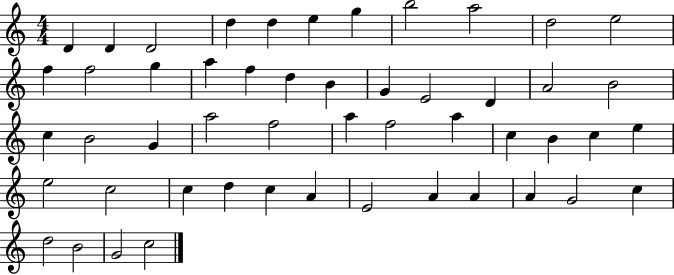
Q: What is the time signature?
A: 4/4